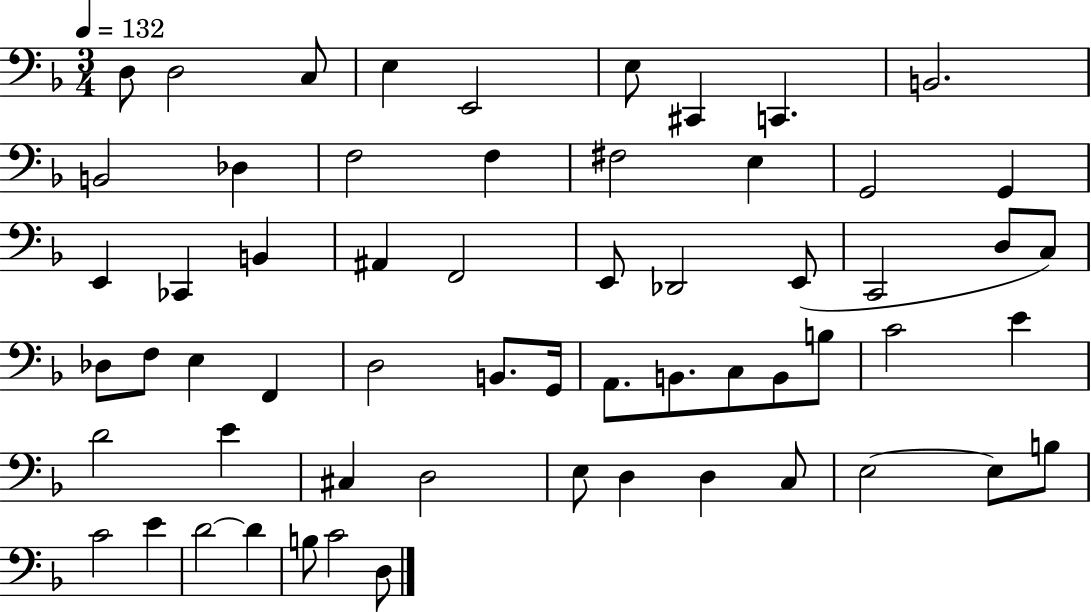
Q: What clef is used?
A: bass